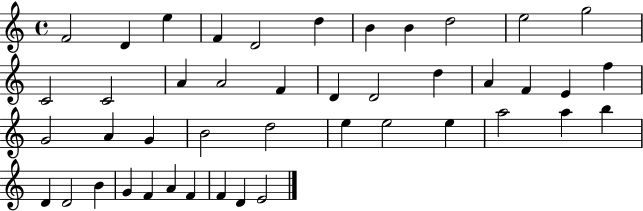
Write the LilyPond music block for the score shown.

{
  \clef treble
  \time 4/4
  \defaultTimeSignature
  \key c \major
  f'2 d'4 e''4 | f'4 d'2 d''4 | b'4 b'4 d''2 | e''2 g''2 | \break c'2 c'2 | a'4 a'2 f'4 | d'4 d'2 d''4 | a'4 f'4 e'4 f''4 | \break g'2 a'4 g'4 | b'2 d''2 | e''4 e''2 e''4 | a''2 a''4 b''4 | \break d'4 d'2 b'4 | g'4 f'4 a'4 f'4 | f'4 d'4 e'2 | \bar "|."
}